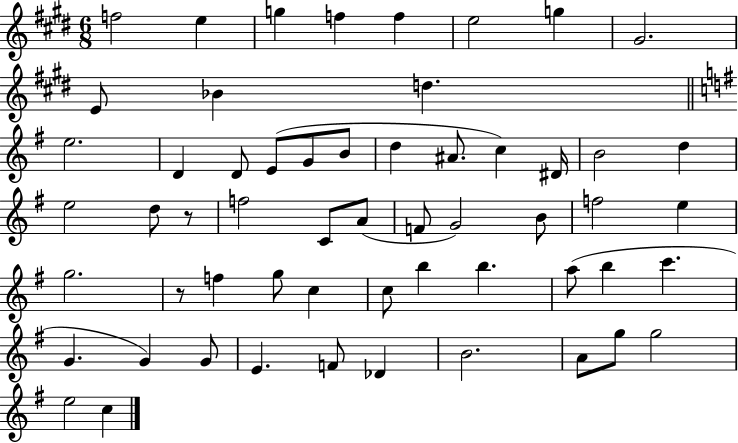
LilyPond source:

{
  \clef treble
  \numericTimeSignature
  \time 6/8
  \key e \major
  f''2 e''4 | g''4 f''4 f''4 | e''2 g''4 | gis'2. | \break e'8 bes'4 d''4. | \bar "||" \break \key g \major e''2. | d'4 d'8 e'8( g'8 b'8 | d''4 ais'8. c''4) dis'16 | b'2 d''4 | \break e''2 d''8 r8 | f''2 c'8 a'8( | f'8 g'2) b'8 | f''2 e''4 | \break g''2. | r8 f''4 g''8 c''4 | c''8 b''4 b''4. | a''8( b''4 c'''4. | \break g'4. g'4) g'8 | e'4. f'8 des'4 | b'2. | a'8 g''8 g''2 | \break e''2 c''4 | \bar "|."
}